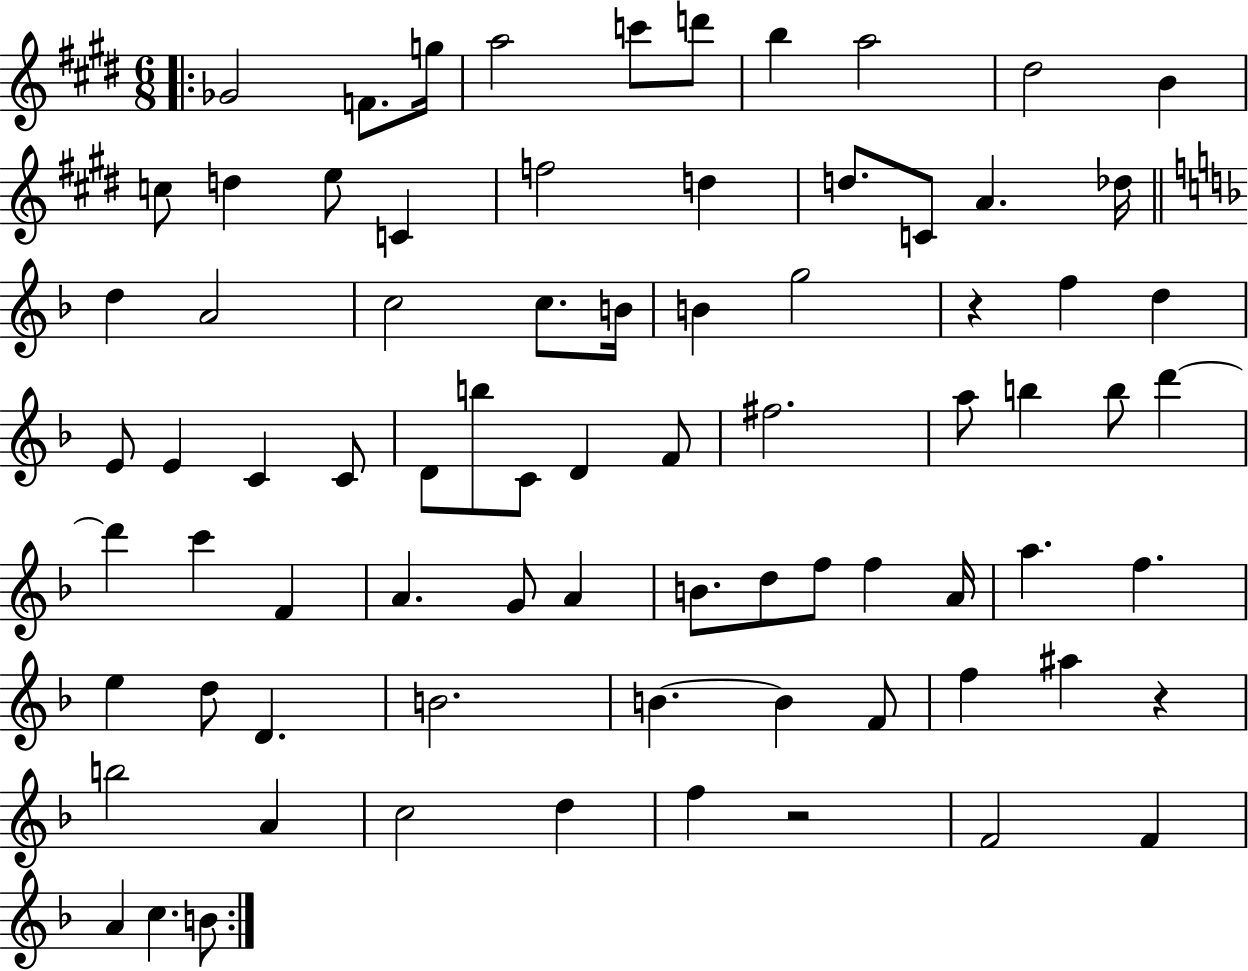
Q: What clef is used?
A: treble